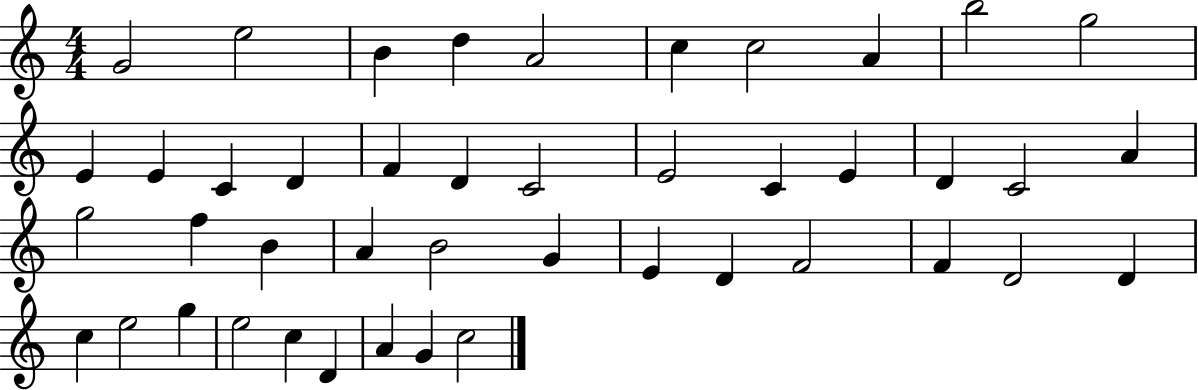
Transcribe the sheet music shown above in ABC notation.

X:1
T:
M:4/4
L:1/8
K:C
G4 e4 | B2 d2 A4 | c2 c4 A2 | b4 g4 |
E2 E2 C2 D2 | F2 D2 C4 | E4 C2 E2 | D2 C4 A2 |
g4 f2 B2 | A2 B4 G2 | E2 D2 F4 | F2 D4 D2 |
c2 e4 g2 | e4 c2 D2 | A2 G2 c4 |]